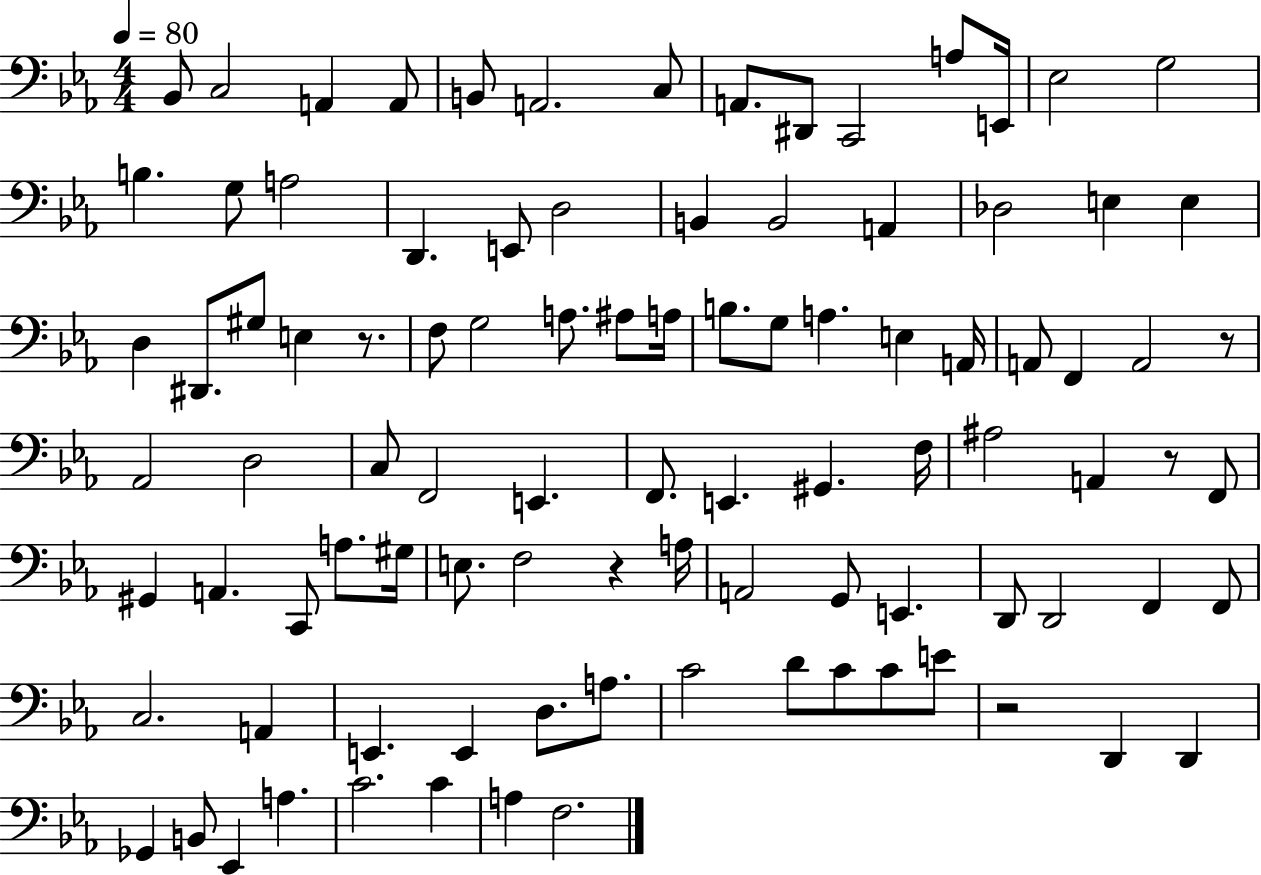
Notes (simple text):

Bb2/e C3/h A2/q A2/e B2/e A2/h. C3/e A2/e. D#2/e C2/h A3/e E2/s Eb3/h G3/h B3/q. G3/e A3/h D2/q. E2/e D3/h B2/q B2/h A2/q Db3/h E3/q E3/q D3/q D#2/e. G#3/e E3/q R/e. F3/e G3/h A3/e. A#3/e A3/s B3/e. G3/e A3/q. E3/q A2/s A2/e F2/q A2/h R/e Ab2/h D3/h C3/e F2/h E2/q. F2/e. E2/q. G#2/q. F3/s A#3/h A2/q R/e F2/e G#2/q A2/q. C2/e A3/e. G#3/s E3/e. F3/h R/q A3/s A2/h G2/e E2/q. D2/e D2/h F2/q F2/e C3/h. A2/q E2/q. E2/q D3/e. A3/e. C4/h D4/e C4/e C4/e E4/e R/h D2/q D2/q Gb2/q B2/e Eb2/q A3/q. C4/h. C4/q A3/q F3/h.